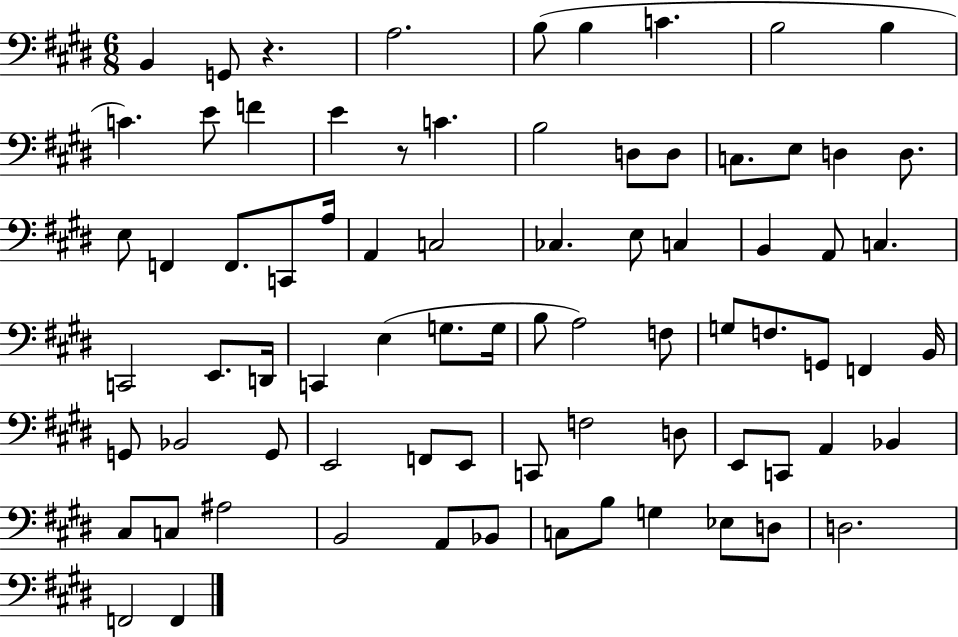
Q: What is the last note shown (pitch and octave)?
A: F2